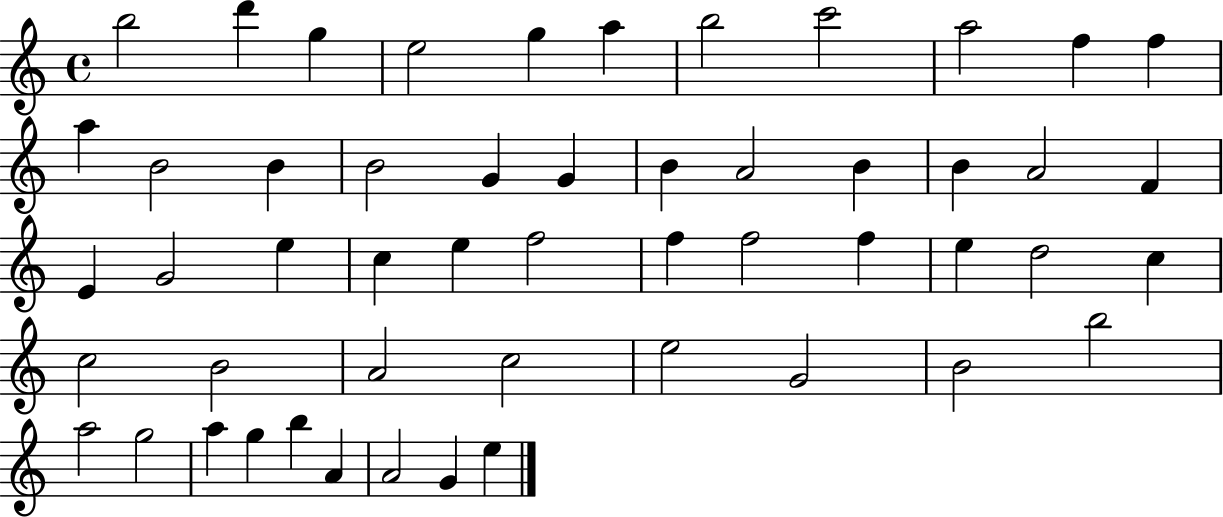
{
  \clef treble
  \time 4/4
  \defaultTimeSignature
  \key c \major
  b''2 d'''4 g''4 | e''2 g''4 a''4 | b''2 c'''2 | a''2 f''4 f''4 | \break a''4 b'2 b'4 | b'2 g'4 g'4 | b'4 a'2 b'4 | b'4 a'2 f'4 | \break e'4 g'2 e''4 | c''4 e''4 f''2 | f''4 f''2 f''4 | e''4 d''2 c''4 | \break c''2 b'2 | a'2 c''2 | e''2 g'2 | b'2 b''2 | \break a''2 g''2 | a''4 g''4 b''4 a'4 | a'2 g'4 e''4 | \bar "|."
}